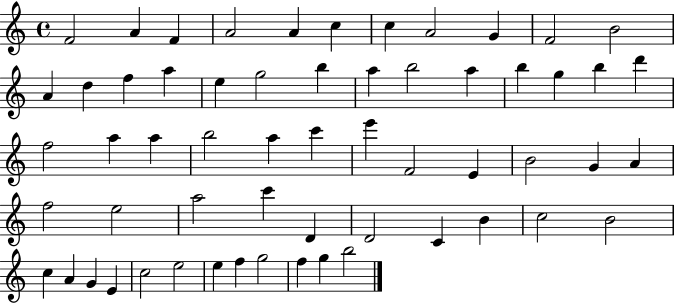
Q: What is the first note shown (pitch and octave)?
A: F4